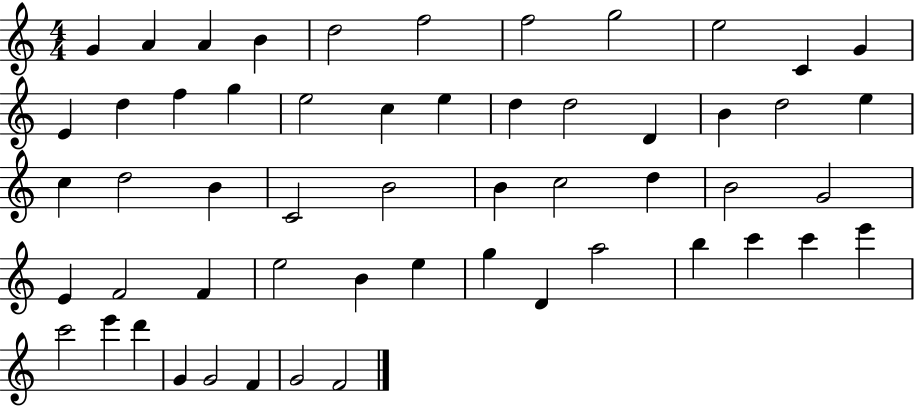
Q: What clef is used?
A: treble